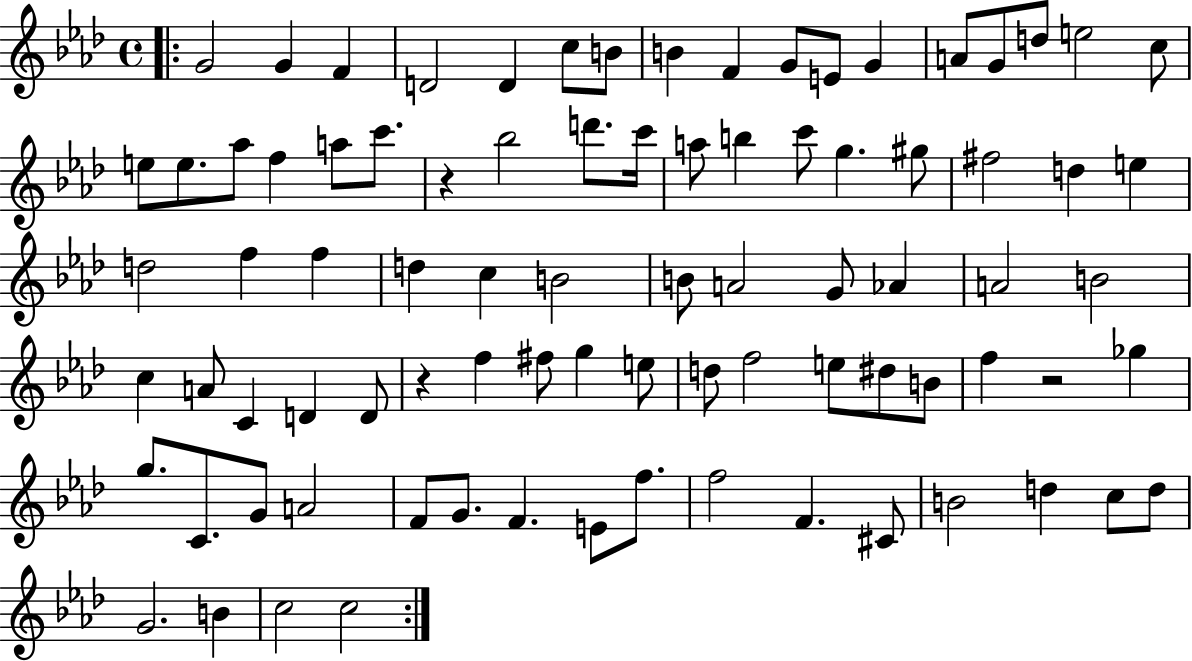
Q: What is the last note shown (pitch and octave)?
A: C5